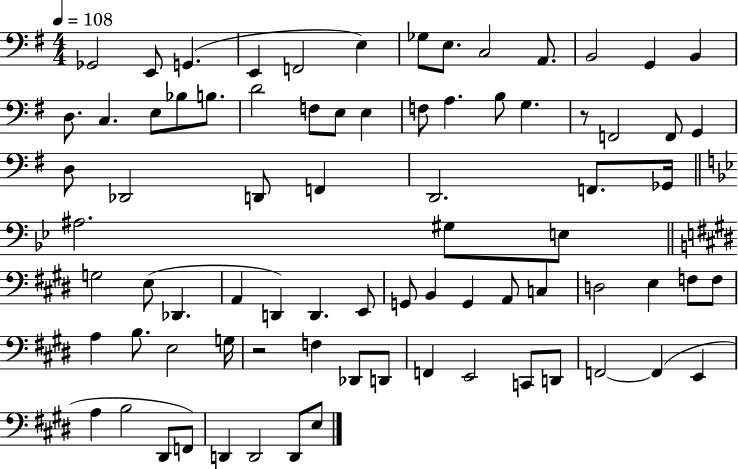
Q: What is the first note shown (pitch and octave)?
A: Gb2